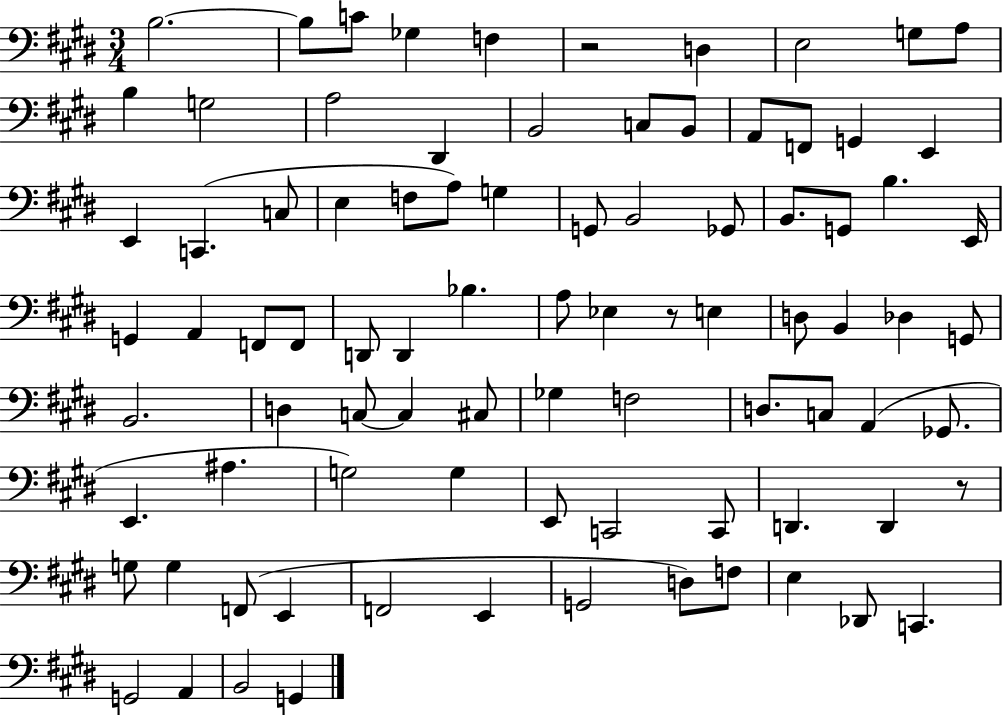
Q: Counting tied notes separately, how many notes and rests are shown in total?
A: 87